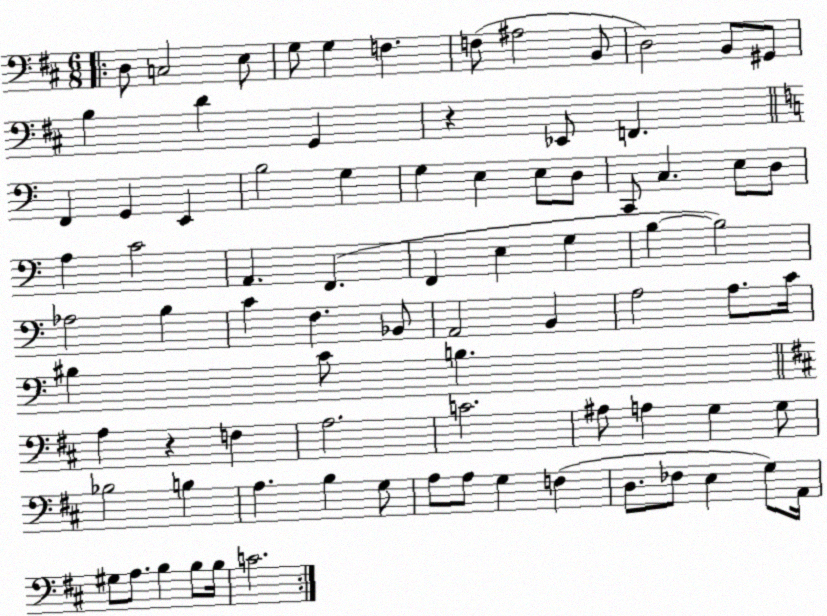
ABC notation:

X:1
T:
M:6/8
L:1/8
K:D clef=bass
|: D, =C,4 E, | G, G,2 =F,3 | (=F, ^A,4 B,, | D,4) B,, ^G,, |
B,2 D2 G,,2 | z2 _E,, =F,,3 ||
K:C clef=bass
F,,2 G,,2 E,,2 | B,4 G,2 | G,2 E,2 E, D, | C,, C,3 E, D, |
A,2 C4 | A,,3 (F,,3 | F,,2 E,2 G,2 | B,2- B,4) |
_A,4 B,2 | C2 F,3 _B,, | A,,4 B,,2 | A,4 A,3/2 C/2 |
^B,2 C =B,3 ||
K:D clef=bass
A,2 z2 =F,2 | A,6 | =C6 | ^A, =A,2 G,2 G, |
_B,4 =B,2 | A,3 B,2 G, | A, A, G,2 (=F,2 | D,3/2 _F, E,2 G,) A,,/2 |
^G, A,3/2 B,2 B, B,/2 | =C6 :|